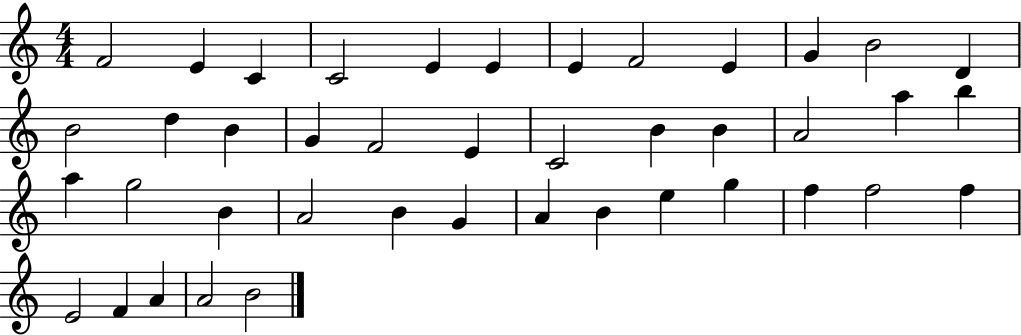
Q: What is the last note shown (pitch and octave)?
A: B4